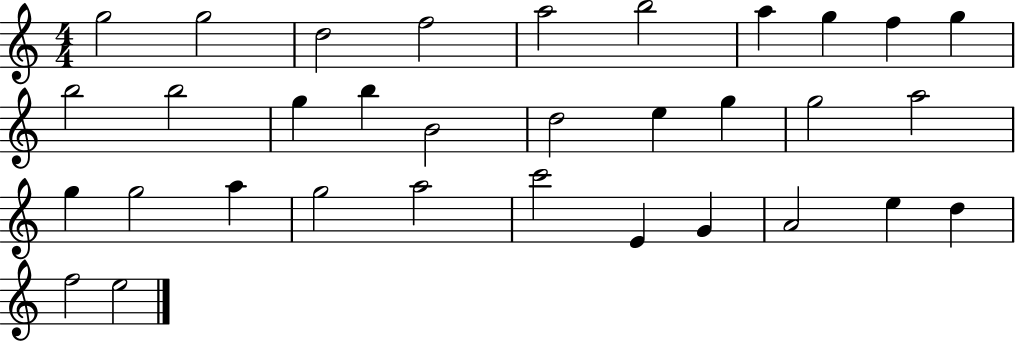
{
  \clef treble
  \numericTimeSignature
  \time 4/4
  \key c \major
  g''2 g''2 | d''2 f''2 | a''2 b''2 | a''4 g''4 f''4 g''4 | \break b''2 b''2 | g''4 b''4 b'2 | d''2 e''4 g''4 | g''2 a''2 | \break g''4 g''2 a''4 | g''2 a''2 | c'''2 e'4 g'4 | a'2 e''4 d''4 | \break f''2 e''2 | \bar "|."
}